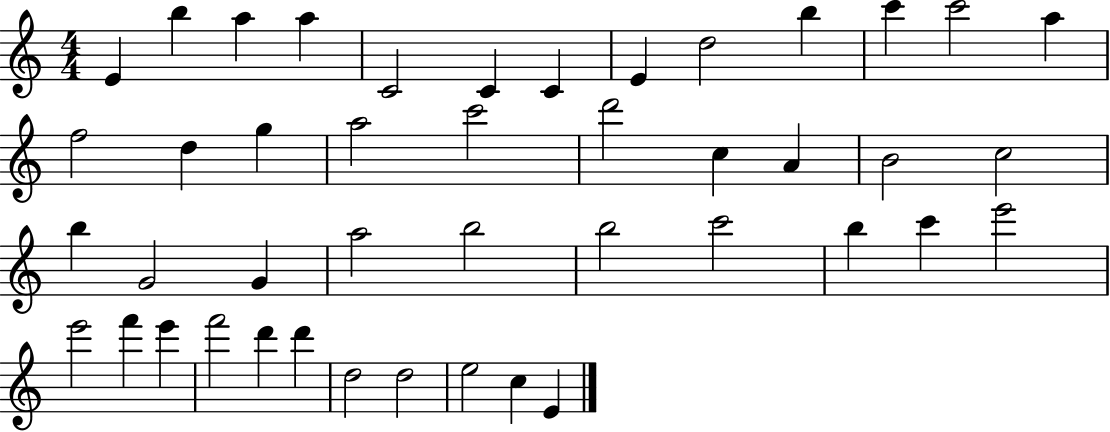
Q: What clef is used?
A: treble